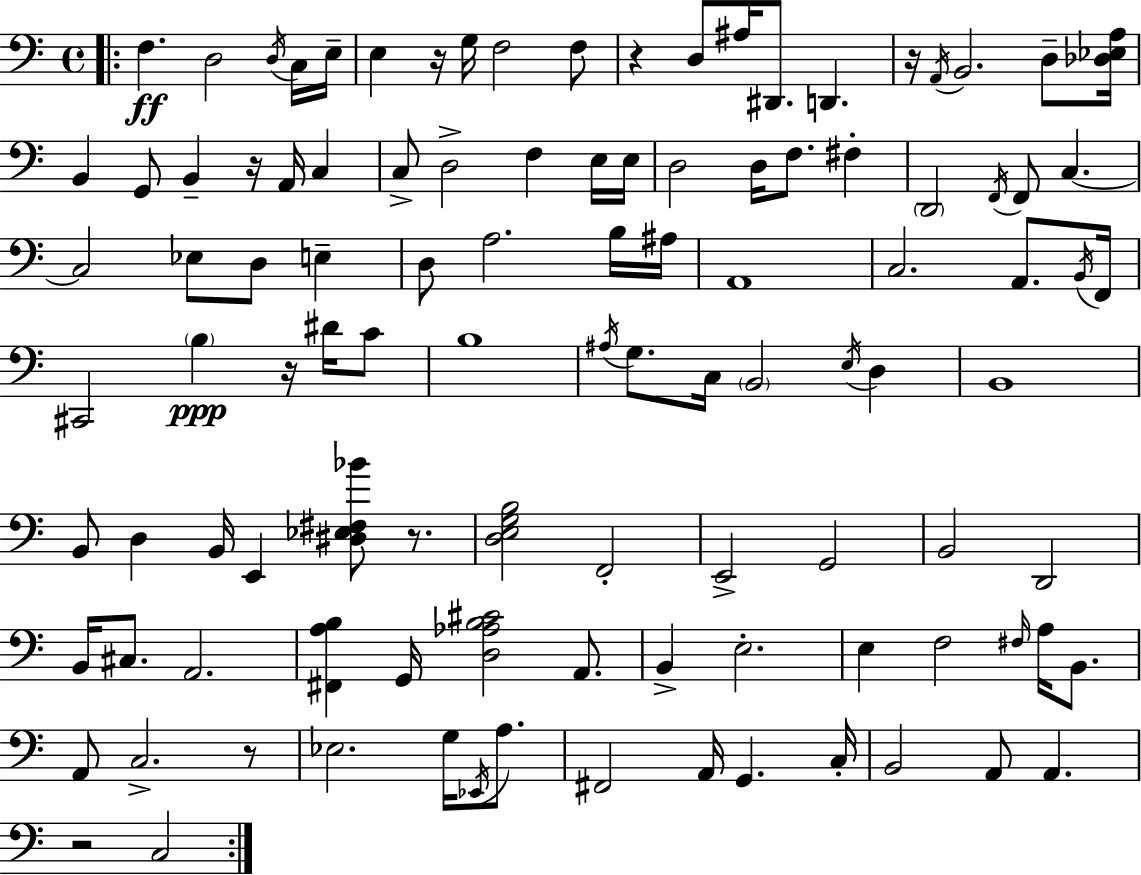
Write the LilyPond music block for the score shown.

{
  \clef bass
  \time 4/4
  \defaultTimeSignature
  \key a \minor
  \repeat volta 2 { \bar ".|:" f4.\ff d2 \acciaccatura { d16 } c16 e16-- | e4 r16 g16 f2 f8 | r4 d8 ais16 dis,8. d,4. | r16 \acciaccatura { a,16 } b,2. d8-- <des ees a>16 | \break b,4 g,8 b,4-- r16 a,16 c4 | c8-> d2-> f4 e16 e16 | d2 d16 f8. fis4-. | \parenthesize d,2 \acciaccatura { f,16 } f,8 c4.~ | \break c2 ees8 d8 e4-- | d8 a2. b16 ais16 | a,1 | c2. a,8. \acciaccatura { b,16 } f,16 | \break cis,2 \parenthesize b4\ppp r16 dis'16 c'8 | b1 | \acciaccatura { ais16 } g8. c16 \parenthesize b,2 \acciaccatura { e16 } d4 | b,1 | \break b,8 d4 b,16 e,4 <dis ees fis bes'>8 r8. | <d e g b>2 f,2-. | e,2-> g,2 | b,2 d,2 | \break b,16 cis8. a,2. | <fis, a b>4 g,16 <d aes b cis'>2 a,8. | b,4-> e2.-. | e4 f2 \grace { fis16 } a16 b,8. | \break a,8 c2.-> r8 | ees2. g16 \acciaccatura { ees,16 } a8. | fis,2 a,16 g,4. c16-. | b,2 a,8 a,4. | \break r2 c2 | }
}